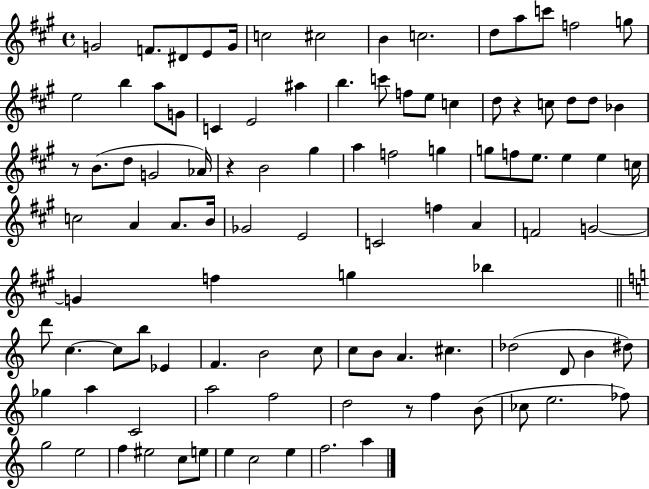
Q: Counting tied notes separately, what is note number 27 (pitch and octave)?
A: D5